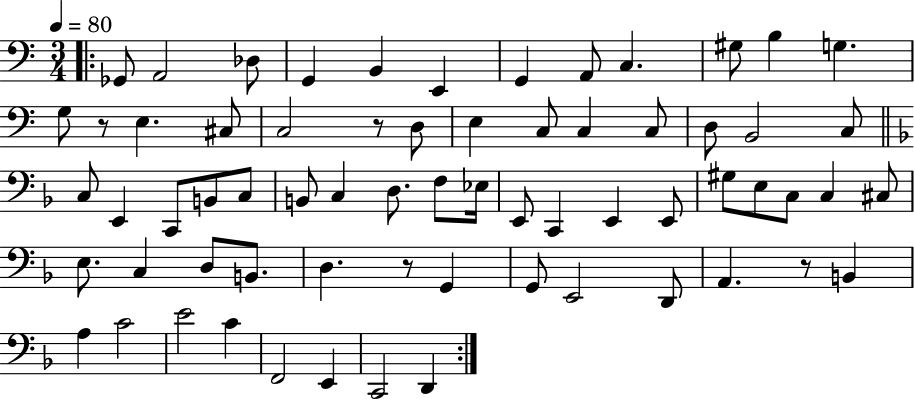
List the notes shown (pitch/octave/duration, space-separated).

Gb2/e A2/h Db3/e G2/q B2/q E2/q G2/q A2/e C3/q. G#3/e B3/q G3/q. G3/e R/e E3/q. C#3/e C3/h R/e D3/e E3/q C3/e C3/q C3/e D3/e B2/h C3/e C3/e E2/q C2/e B2/e C3/e B2/e C3/q D3/e. F3/e Eb3/s E2/e C2/q E2/q E2/e G#3/e E3/e C3/e C3/q C#3/e E3/e. C3/q D3/e B2/e. D3/q. R/e G2/q G2/e E2/h D2/e A2/q. R/e B2/q A3/q C4/h E4/h C4/q F2/h E2/q C2/h D2/q